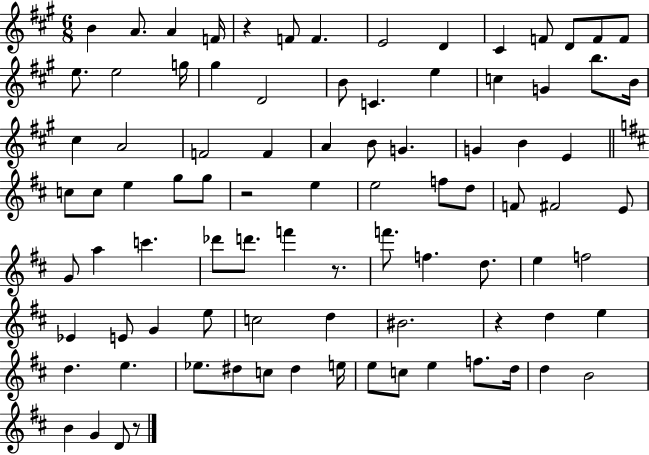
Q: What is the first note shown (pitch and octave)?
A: B4